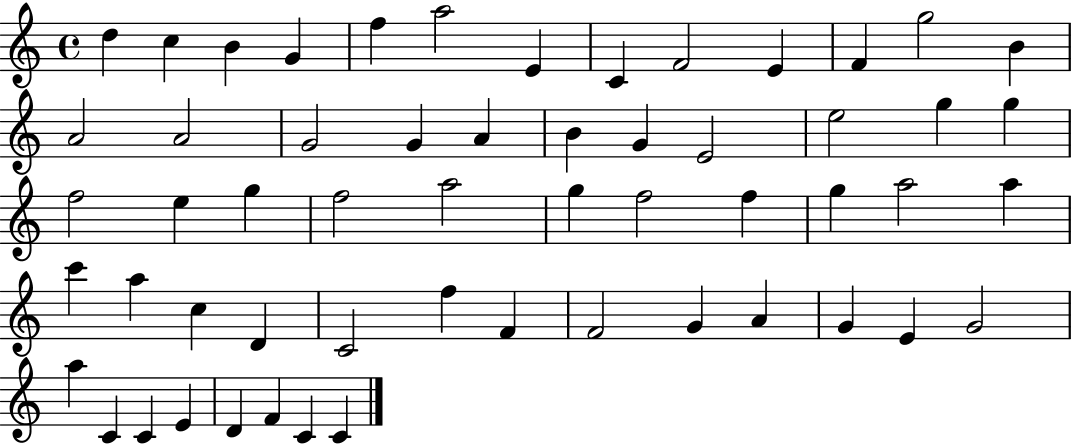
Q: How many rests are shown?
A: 0